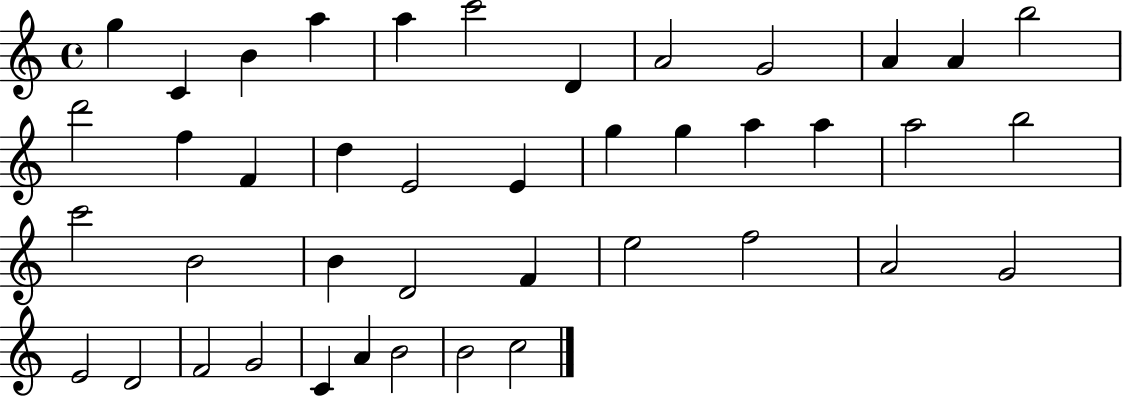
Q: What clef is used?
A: treble